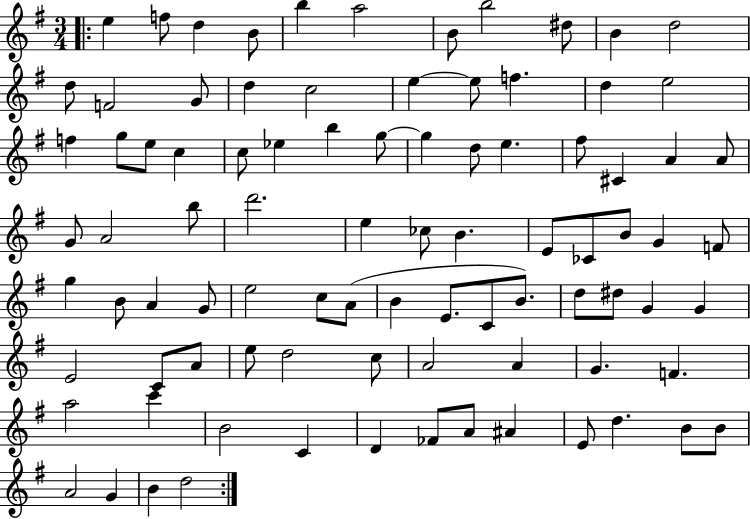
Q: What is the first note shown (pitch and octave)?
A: E5